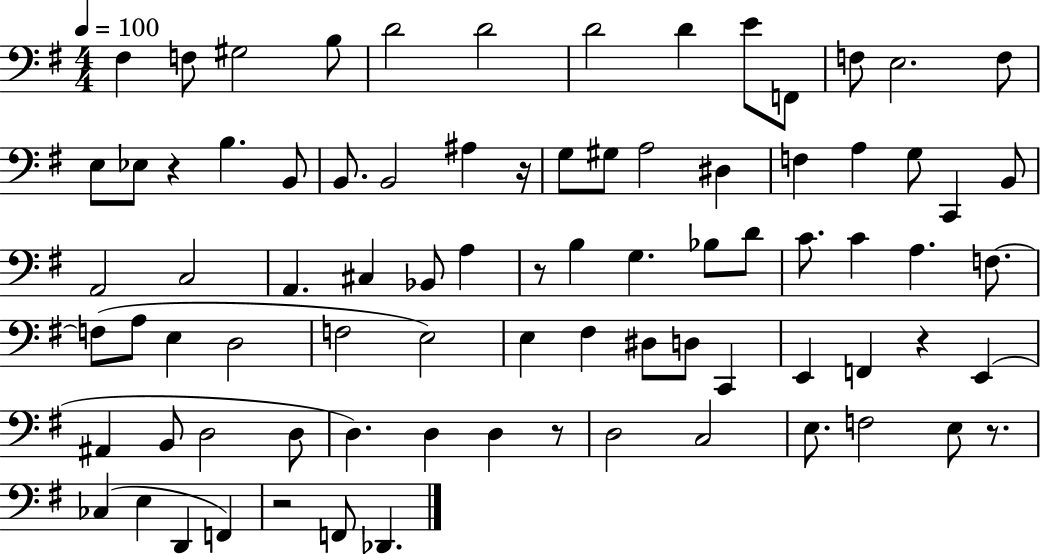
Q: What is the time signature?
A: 4/4